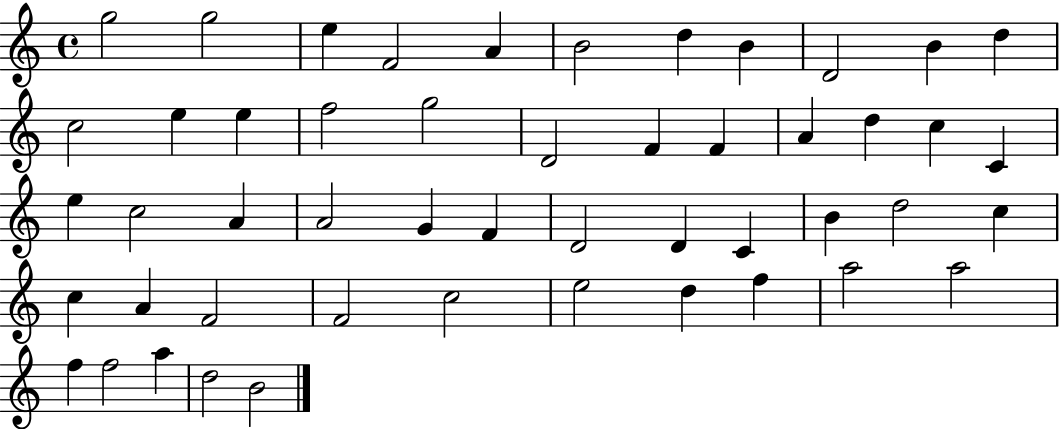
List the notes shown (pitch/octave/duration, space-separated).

G5/h G5/h E5/q F4/h A4/q B4/h D5/q B4/q D4/h B4/q D5/q C5/h E5/q E5/q F5/h G5/h D4/h F4/q F4/q A4/q D5/q C5/q C4/q E5/q C5/h A4/q A4/h G4/q F4/q D4/h D4/q C4/q B4/q D5/h C5/q C5/q A4/q F4/h F4/h C5/h E5/h D5/q F5/q A5/h A5/h F5/q F5/h A5/q D5/h B4/h